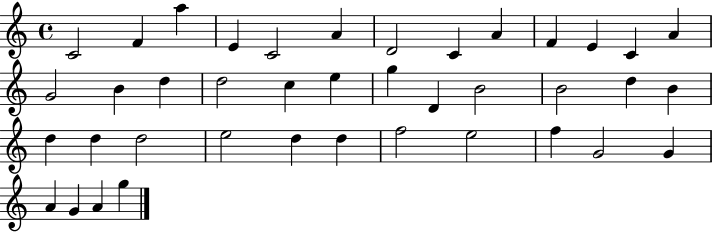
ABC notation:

X:1
T:
M:C
L:1/8
K:C
C4 F2 a2 | E2 C4 A2 | D4 C2 A2 | F2 E2 C2 A2 |
G4 B2 d2 | d4 c2 e2 | g2 D2 B4 | B4 d2 B2 |
d2 d2 d4 | e4 d2 d2 | f4 e4 | f2 G4 G2 |
A2 G2 A2 g2 |]